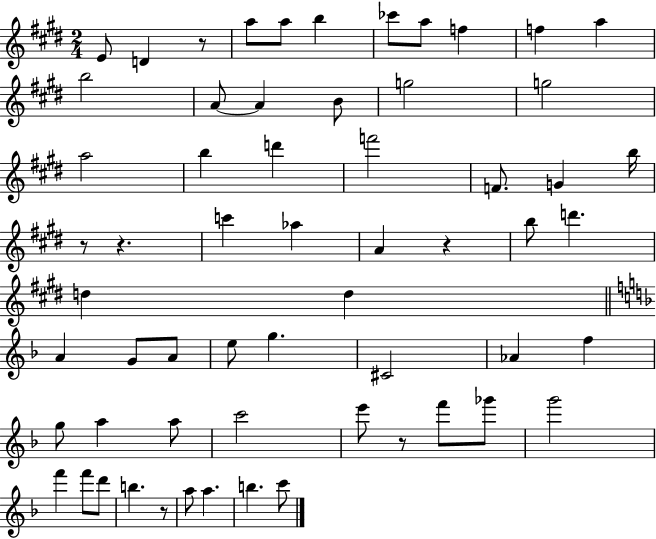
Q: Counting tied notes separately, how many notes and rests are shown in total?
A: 60